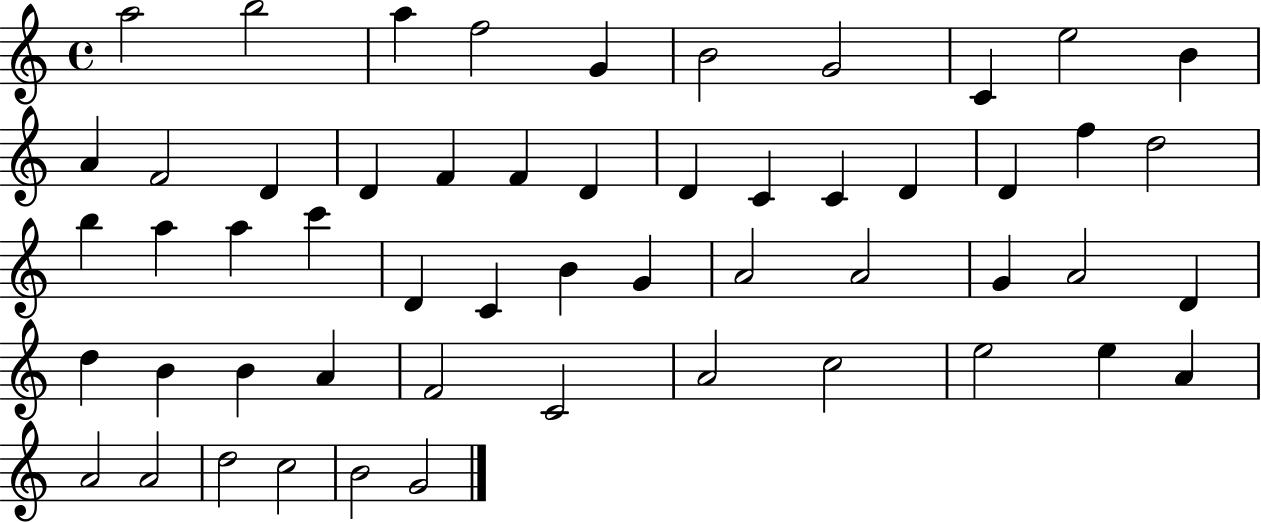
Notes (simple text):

A5/h B5/h A5/q F5/h G4/q B4/h G4/h C4/q E5/h B4/q A4/q F4/h D4/q D4/q F4/q F4/q D4/q D4/q C4/q C4/q D4/q D4/q F5/q D5/h B5/q A5/q A5/q C6/q D4/q C4/q B4/q G4/q A4/h A4/h G4/q A4/h D4/q D5/q B4/q B4/q A4/q F4/h C4/h A4/h C5/h E5/h E5/q A4/q A4/h A4/h D5/h C5/h B4/h G4/h